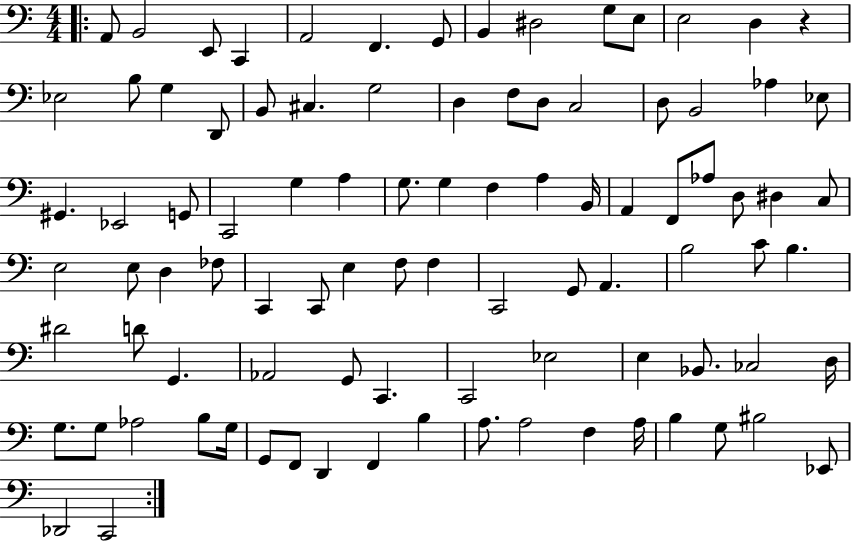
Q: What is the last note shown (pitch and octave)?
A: C2